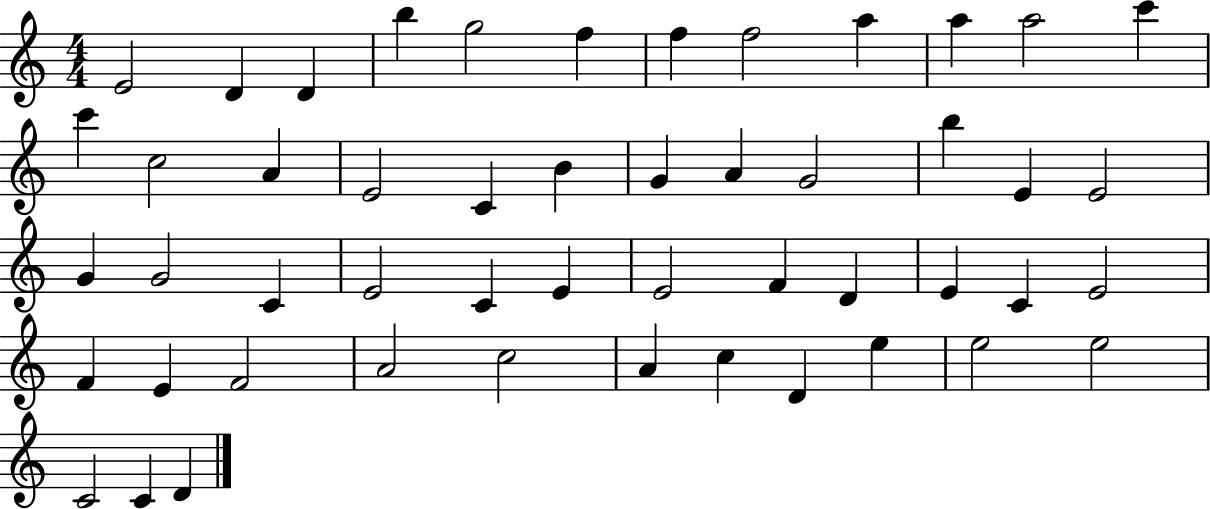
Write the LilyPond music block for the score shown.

{
  \clef treble
  \numericTimeSignature
  \time 4/4
  \key c \major
  e'2 d'4 d'4 | b''4 g''2 f''4 | f''4 f''2 a''4 | a''4 a''2 c'''4 | \break c'''4 c''2 a'4 | e'2 c'4 b'4 | g'4 a'4 g'2 | b''4 e'4 e'2 | \break g'4 g'2 c'4 | e'2 c'4 e'4 | e'2 f'4 d'4 | e'4 c'4 e'2 | \break f'4 e'4 f'2 | a'2 c''2 | a'4 c''4 d'4 e''4 | e''2 e''2 | \break c'2 c'4 d'4 | \bar "|."
}